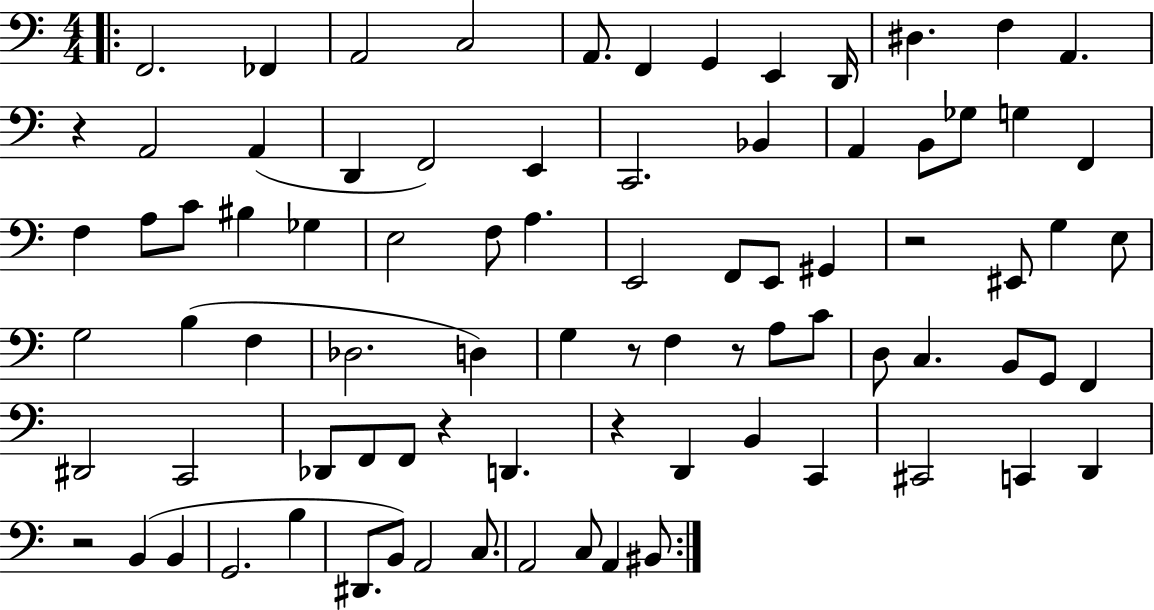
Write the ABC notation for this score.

X:1
T:
M:4/4
L:1/8
K:C clef=bass
|: F,,6 _F,,2 | A,,4 C,4 | A,,3/2 F,,2 G,,2 E,,2 D,,/2 | ^D,3 F,2 A,,3 |
z2 A,,4 (A,,2 | D,,2 F,,4) E,,2 | C,,6 _B,,2 | A,,2 B,, _G, =G,2 F,,2 |
F,2 A, C ^B,2 _G,2 | E,4 F, A,3 | E,,4 F,, E,, ^G,,2 | z4 ^E,, G,2 =E, |
G,4 (B,2 F,2 | _D,6 =D,2) | G,2 z F,2 z A, C | D, C,3 B,, G,, F,,2 |
^D,,4 C,,4 | _D,, F,, F,, z2 =D,,3 | z2 D,,2 B,,2 C,,2 | ^C,,4 =C,,2 D,,2 |
z4 (B,,2 B,,2 | G,,6 B,2 | ^D,,3/2 B,,) A,,4 C,3/2 | A,,4 C, A,,2 ^B,, :|